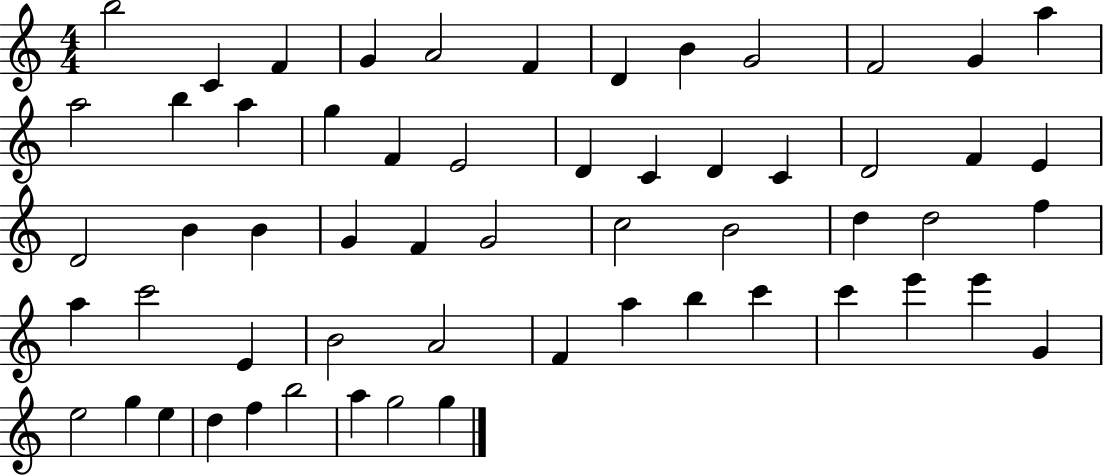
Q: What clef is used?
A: treble